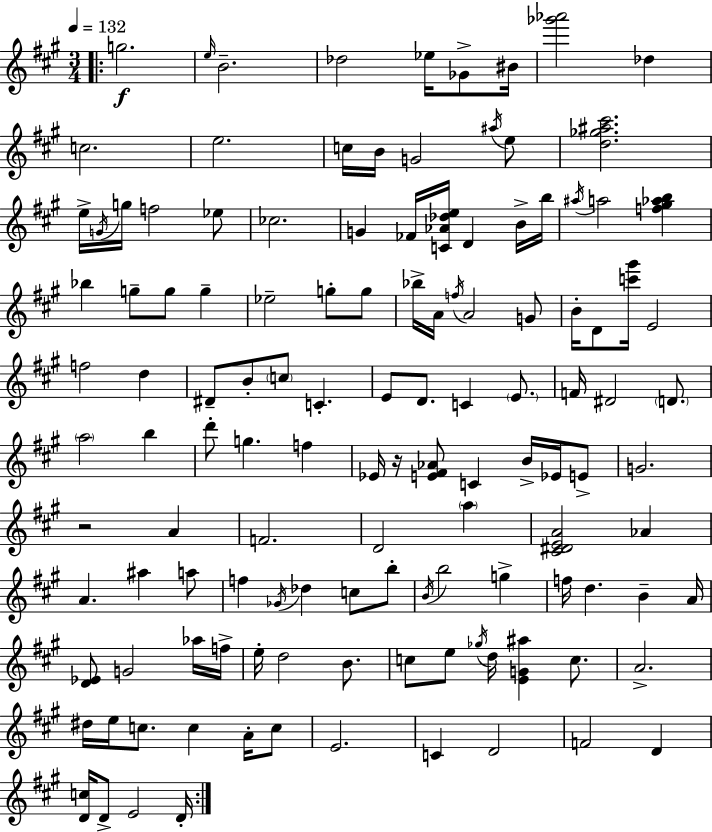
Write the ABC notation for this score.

X:1
T:
M:3/4
L:1/8
Q:1/4=132
K:A
|: !f!=g6 | {e/2} !tenuto!B6 | _d4 _e/2 !accent!_G ^B/2 | [_g'_a']4 _d2 |
=c6 | e6 | =c/2 B/2 =G4 {/^a/2} e | [d_g^ac']6 |
!accent!e/2 {/=G/2} =g/2 =f4 _e | _c6 | =G2 _F/2 [=C_A_de]/2 =D2 !accent!B/2 b/2 | {/^a/2} =a4 [=fg_ab]2 |
_b2 !tenuto!=g =g !tenuto!=g2 | !tenuto!_e4 .=g =g | !accent!_b/2 A/2 {/=f/2} A4 =G | .B/2 D [=c'g']/2 E4 |
=f4 d2 | !tenuto!^D .B =c .=C3 | E D3/2 =C2 E3/2 | =F/2 ^D4 =D3/2 |
a4 b2 | .d' =g3 =f2 | _E/2 z/2 [=EF_A] =C2 !accent!B/2 _E/2 !accent!=E | =G6 |
z4 A2 | =F6 | D4 a2 | [C^DEA]4 _A2 |
A3 ^a2 =a | =f2 {/_G/2} _d2 =c .b | {/B/2} b4 !accent!=g2 | =f/2 d3 !tenuto!B2 A/2 |
[D_E] =G4 _a/2 !accent!=f/2 | .e/2 d4 B3/2 | =c e {/_g/2} d/2 [E=G^a]2 =c3/2 | !accent!A6 |
^d/2 e/2 =c3/2 =c2 .A/2 =c | E6 | =C2 D4 | =F4 D2 |
[D=c]/2 !accent!D E4 .D/2 :|